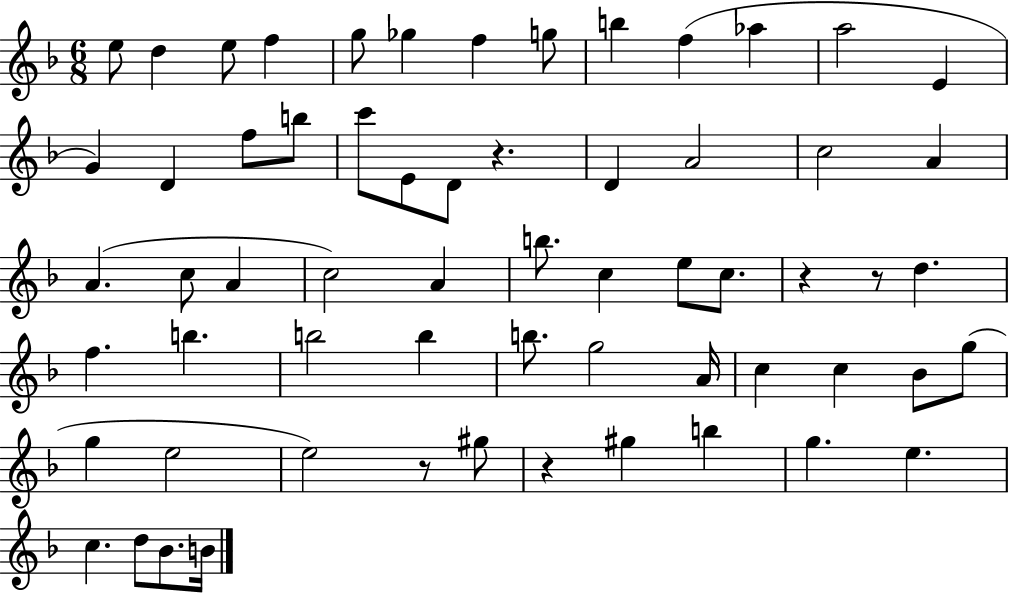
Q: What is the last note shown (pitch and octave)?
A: B4